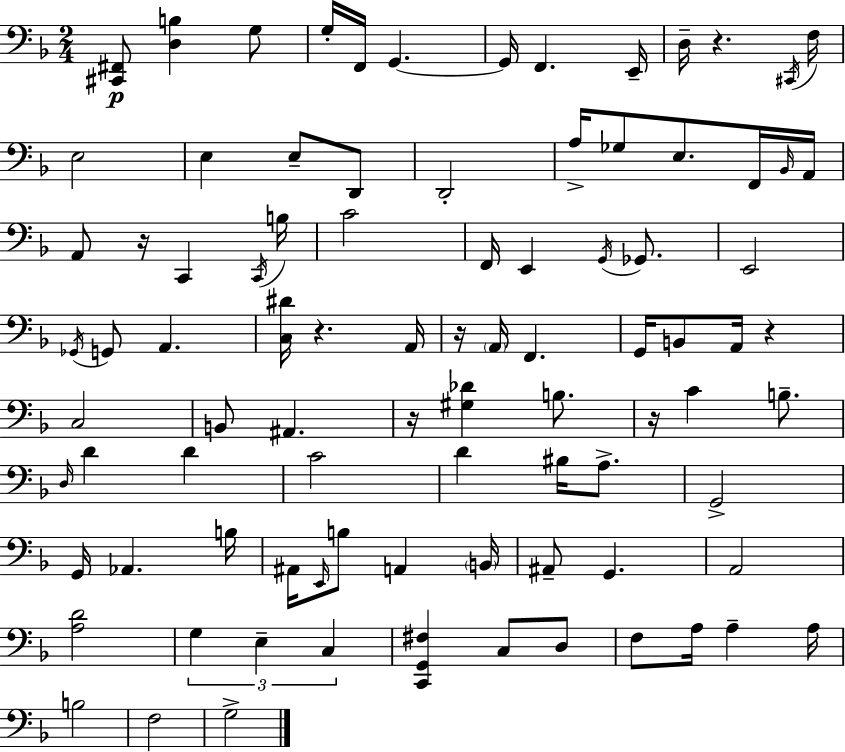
{
  \clef bass
  \numericTimeSignature
  \time 2/4
  \key d \minor
  <cis, fis,>8\p <d b>4 g8 | g16-. f,16 g,4.~ | g,16 f,4. e,16-- | d16-- r4. \acciaccatura { cis,16 } f16 | \break e2 | e4 e8-- d,8 | d,2-. | a16-> ges8 e8. f,16 \grace { bes,16 } a,16 | \break a,8 r16 c,4 \acciaccatura { c,16 } b16 | c'2 | f,16 e,4 \acciaccatura { g,16 } ges,8. | e,2 | \break \acciaccatura { ges,16 } g,8 a,4. | <c dis'>16 r4. a,16 | r16 \parenthesize a,16 f,4. | g,16 b,8 a,16 r4 | \break c2 | b,8 ais,4. | r16 <gis des'>4 b8. | r16 c'4 b8.-- | \break \grace { d16 } d'4 d'4 | c'2 | d'4 bis16 a8.-> | g,2-> | \break g,16 aes,4. b16 | ais,16 \grace { e,16 } b8 a,4 \parenthesize b,16 | ais,8-- g,4. | a,2 | \break <a d'>2 | \tuplet 3/2 { g4 e4-- c4 } | <c, g, fis>4 c8 d8 | f8 a16 a4-- a16 | \break b2 | f2 | g2-> | \bar "|."
}